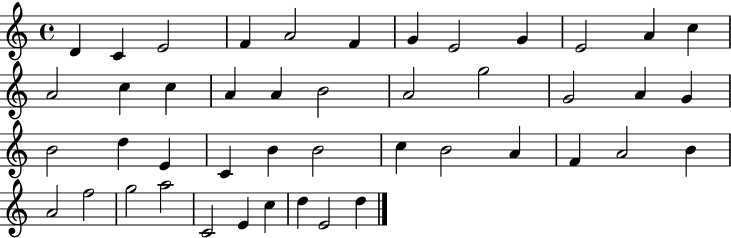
D4/q C4/q E4/h F4/q A4/h F4/q G4/q E4/h G4/q E4/h A4/q C5/q A4/h C5/q C5/q A4/q A4/q B4/h A4/h G5/h G4/h A4/q G4/q B4/h D5/q E4/q C4/q B4/q B4/h C5/q B4/h A4/q F4/q A4/h B4/q A4/h F5/h G5/h A5/h C4/h E4/q C5/q D5/q E4/h D5/q